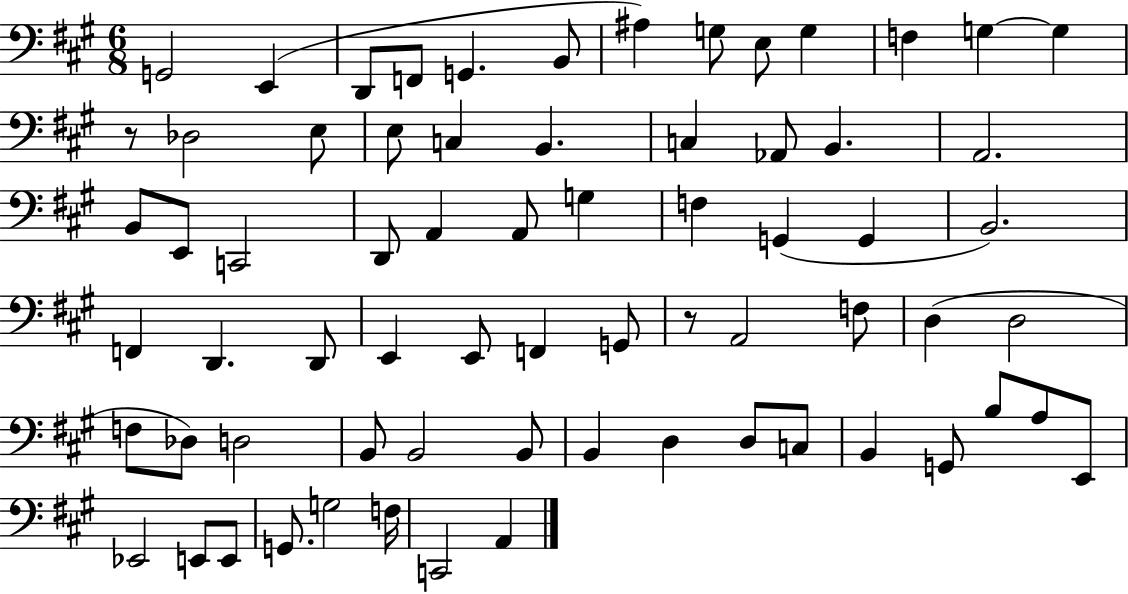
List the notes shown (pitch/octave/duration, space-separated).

G2/h E2/q D2/e F2/e G2/q. B2/e A#3/q G3/e E3/e G3/q F3/q G3/q G3/q R/e Db3/h E3/e E3/e C3/q B2/q. C3/q Ab2/e B2/q. A2/h. B2/e E2/e C2/h D2/e A2/q A2/e G3/q F3/q G2/q G2/q B2/h. F2/q D2/q. D2/e E2/q E2/e F2/q G2/e R/e A2/h F3/e D3/q D3/h F3/e Db3/e D3/h B2/e B2/h B2/e B2/q D3/q D3/e C3/e B2/q G2/e B3/e A3/e E2/e Eb2/h E2/e E2/e G2/e. G3/h F3/s C2/h A2/q